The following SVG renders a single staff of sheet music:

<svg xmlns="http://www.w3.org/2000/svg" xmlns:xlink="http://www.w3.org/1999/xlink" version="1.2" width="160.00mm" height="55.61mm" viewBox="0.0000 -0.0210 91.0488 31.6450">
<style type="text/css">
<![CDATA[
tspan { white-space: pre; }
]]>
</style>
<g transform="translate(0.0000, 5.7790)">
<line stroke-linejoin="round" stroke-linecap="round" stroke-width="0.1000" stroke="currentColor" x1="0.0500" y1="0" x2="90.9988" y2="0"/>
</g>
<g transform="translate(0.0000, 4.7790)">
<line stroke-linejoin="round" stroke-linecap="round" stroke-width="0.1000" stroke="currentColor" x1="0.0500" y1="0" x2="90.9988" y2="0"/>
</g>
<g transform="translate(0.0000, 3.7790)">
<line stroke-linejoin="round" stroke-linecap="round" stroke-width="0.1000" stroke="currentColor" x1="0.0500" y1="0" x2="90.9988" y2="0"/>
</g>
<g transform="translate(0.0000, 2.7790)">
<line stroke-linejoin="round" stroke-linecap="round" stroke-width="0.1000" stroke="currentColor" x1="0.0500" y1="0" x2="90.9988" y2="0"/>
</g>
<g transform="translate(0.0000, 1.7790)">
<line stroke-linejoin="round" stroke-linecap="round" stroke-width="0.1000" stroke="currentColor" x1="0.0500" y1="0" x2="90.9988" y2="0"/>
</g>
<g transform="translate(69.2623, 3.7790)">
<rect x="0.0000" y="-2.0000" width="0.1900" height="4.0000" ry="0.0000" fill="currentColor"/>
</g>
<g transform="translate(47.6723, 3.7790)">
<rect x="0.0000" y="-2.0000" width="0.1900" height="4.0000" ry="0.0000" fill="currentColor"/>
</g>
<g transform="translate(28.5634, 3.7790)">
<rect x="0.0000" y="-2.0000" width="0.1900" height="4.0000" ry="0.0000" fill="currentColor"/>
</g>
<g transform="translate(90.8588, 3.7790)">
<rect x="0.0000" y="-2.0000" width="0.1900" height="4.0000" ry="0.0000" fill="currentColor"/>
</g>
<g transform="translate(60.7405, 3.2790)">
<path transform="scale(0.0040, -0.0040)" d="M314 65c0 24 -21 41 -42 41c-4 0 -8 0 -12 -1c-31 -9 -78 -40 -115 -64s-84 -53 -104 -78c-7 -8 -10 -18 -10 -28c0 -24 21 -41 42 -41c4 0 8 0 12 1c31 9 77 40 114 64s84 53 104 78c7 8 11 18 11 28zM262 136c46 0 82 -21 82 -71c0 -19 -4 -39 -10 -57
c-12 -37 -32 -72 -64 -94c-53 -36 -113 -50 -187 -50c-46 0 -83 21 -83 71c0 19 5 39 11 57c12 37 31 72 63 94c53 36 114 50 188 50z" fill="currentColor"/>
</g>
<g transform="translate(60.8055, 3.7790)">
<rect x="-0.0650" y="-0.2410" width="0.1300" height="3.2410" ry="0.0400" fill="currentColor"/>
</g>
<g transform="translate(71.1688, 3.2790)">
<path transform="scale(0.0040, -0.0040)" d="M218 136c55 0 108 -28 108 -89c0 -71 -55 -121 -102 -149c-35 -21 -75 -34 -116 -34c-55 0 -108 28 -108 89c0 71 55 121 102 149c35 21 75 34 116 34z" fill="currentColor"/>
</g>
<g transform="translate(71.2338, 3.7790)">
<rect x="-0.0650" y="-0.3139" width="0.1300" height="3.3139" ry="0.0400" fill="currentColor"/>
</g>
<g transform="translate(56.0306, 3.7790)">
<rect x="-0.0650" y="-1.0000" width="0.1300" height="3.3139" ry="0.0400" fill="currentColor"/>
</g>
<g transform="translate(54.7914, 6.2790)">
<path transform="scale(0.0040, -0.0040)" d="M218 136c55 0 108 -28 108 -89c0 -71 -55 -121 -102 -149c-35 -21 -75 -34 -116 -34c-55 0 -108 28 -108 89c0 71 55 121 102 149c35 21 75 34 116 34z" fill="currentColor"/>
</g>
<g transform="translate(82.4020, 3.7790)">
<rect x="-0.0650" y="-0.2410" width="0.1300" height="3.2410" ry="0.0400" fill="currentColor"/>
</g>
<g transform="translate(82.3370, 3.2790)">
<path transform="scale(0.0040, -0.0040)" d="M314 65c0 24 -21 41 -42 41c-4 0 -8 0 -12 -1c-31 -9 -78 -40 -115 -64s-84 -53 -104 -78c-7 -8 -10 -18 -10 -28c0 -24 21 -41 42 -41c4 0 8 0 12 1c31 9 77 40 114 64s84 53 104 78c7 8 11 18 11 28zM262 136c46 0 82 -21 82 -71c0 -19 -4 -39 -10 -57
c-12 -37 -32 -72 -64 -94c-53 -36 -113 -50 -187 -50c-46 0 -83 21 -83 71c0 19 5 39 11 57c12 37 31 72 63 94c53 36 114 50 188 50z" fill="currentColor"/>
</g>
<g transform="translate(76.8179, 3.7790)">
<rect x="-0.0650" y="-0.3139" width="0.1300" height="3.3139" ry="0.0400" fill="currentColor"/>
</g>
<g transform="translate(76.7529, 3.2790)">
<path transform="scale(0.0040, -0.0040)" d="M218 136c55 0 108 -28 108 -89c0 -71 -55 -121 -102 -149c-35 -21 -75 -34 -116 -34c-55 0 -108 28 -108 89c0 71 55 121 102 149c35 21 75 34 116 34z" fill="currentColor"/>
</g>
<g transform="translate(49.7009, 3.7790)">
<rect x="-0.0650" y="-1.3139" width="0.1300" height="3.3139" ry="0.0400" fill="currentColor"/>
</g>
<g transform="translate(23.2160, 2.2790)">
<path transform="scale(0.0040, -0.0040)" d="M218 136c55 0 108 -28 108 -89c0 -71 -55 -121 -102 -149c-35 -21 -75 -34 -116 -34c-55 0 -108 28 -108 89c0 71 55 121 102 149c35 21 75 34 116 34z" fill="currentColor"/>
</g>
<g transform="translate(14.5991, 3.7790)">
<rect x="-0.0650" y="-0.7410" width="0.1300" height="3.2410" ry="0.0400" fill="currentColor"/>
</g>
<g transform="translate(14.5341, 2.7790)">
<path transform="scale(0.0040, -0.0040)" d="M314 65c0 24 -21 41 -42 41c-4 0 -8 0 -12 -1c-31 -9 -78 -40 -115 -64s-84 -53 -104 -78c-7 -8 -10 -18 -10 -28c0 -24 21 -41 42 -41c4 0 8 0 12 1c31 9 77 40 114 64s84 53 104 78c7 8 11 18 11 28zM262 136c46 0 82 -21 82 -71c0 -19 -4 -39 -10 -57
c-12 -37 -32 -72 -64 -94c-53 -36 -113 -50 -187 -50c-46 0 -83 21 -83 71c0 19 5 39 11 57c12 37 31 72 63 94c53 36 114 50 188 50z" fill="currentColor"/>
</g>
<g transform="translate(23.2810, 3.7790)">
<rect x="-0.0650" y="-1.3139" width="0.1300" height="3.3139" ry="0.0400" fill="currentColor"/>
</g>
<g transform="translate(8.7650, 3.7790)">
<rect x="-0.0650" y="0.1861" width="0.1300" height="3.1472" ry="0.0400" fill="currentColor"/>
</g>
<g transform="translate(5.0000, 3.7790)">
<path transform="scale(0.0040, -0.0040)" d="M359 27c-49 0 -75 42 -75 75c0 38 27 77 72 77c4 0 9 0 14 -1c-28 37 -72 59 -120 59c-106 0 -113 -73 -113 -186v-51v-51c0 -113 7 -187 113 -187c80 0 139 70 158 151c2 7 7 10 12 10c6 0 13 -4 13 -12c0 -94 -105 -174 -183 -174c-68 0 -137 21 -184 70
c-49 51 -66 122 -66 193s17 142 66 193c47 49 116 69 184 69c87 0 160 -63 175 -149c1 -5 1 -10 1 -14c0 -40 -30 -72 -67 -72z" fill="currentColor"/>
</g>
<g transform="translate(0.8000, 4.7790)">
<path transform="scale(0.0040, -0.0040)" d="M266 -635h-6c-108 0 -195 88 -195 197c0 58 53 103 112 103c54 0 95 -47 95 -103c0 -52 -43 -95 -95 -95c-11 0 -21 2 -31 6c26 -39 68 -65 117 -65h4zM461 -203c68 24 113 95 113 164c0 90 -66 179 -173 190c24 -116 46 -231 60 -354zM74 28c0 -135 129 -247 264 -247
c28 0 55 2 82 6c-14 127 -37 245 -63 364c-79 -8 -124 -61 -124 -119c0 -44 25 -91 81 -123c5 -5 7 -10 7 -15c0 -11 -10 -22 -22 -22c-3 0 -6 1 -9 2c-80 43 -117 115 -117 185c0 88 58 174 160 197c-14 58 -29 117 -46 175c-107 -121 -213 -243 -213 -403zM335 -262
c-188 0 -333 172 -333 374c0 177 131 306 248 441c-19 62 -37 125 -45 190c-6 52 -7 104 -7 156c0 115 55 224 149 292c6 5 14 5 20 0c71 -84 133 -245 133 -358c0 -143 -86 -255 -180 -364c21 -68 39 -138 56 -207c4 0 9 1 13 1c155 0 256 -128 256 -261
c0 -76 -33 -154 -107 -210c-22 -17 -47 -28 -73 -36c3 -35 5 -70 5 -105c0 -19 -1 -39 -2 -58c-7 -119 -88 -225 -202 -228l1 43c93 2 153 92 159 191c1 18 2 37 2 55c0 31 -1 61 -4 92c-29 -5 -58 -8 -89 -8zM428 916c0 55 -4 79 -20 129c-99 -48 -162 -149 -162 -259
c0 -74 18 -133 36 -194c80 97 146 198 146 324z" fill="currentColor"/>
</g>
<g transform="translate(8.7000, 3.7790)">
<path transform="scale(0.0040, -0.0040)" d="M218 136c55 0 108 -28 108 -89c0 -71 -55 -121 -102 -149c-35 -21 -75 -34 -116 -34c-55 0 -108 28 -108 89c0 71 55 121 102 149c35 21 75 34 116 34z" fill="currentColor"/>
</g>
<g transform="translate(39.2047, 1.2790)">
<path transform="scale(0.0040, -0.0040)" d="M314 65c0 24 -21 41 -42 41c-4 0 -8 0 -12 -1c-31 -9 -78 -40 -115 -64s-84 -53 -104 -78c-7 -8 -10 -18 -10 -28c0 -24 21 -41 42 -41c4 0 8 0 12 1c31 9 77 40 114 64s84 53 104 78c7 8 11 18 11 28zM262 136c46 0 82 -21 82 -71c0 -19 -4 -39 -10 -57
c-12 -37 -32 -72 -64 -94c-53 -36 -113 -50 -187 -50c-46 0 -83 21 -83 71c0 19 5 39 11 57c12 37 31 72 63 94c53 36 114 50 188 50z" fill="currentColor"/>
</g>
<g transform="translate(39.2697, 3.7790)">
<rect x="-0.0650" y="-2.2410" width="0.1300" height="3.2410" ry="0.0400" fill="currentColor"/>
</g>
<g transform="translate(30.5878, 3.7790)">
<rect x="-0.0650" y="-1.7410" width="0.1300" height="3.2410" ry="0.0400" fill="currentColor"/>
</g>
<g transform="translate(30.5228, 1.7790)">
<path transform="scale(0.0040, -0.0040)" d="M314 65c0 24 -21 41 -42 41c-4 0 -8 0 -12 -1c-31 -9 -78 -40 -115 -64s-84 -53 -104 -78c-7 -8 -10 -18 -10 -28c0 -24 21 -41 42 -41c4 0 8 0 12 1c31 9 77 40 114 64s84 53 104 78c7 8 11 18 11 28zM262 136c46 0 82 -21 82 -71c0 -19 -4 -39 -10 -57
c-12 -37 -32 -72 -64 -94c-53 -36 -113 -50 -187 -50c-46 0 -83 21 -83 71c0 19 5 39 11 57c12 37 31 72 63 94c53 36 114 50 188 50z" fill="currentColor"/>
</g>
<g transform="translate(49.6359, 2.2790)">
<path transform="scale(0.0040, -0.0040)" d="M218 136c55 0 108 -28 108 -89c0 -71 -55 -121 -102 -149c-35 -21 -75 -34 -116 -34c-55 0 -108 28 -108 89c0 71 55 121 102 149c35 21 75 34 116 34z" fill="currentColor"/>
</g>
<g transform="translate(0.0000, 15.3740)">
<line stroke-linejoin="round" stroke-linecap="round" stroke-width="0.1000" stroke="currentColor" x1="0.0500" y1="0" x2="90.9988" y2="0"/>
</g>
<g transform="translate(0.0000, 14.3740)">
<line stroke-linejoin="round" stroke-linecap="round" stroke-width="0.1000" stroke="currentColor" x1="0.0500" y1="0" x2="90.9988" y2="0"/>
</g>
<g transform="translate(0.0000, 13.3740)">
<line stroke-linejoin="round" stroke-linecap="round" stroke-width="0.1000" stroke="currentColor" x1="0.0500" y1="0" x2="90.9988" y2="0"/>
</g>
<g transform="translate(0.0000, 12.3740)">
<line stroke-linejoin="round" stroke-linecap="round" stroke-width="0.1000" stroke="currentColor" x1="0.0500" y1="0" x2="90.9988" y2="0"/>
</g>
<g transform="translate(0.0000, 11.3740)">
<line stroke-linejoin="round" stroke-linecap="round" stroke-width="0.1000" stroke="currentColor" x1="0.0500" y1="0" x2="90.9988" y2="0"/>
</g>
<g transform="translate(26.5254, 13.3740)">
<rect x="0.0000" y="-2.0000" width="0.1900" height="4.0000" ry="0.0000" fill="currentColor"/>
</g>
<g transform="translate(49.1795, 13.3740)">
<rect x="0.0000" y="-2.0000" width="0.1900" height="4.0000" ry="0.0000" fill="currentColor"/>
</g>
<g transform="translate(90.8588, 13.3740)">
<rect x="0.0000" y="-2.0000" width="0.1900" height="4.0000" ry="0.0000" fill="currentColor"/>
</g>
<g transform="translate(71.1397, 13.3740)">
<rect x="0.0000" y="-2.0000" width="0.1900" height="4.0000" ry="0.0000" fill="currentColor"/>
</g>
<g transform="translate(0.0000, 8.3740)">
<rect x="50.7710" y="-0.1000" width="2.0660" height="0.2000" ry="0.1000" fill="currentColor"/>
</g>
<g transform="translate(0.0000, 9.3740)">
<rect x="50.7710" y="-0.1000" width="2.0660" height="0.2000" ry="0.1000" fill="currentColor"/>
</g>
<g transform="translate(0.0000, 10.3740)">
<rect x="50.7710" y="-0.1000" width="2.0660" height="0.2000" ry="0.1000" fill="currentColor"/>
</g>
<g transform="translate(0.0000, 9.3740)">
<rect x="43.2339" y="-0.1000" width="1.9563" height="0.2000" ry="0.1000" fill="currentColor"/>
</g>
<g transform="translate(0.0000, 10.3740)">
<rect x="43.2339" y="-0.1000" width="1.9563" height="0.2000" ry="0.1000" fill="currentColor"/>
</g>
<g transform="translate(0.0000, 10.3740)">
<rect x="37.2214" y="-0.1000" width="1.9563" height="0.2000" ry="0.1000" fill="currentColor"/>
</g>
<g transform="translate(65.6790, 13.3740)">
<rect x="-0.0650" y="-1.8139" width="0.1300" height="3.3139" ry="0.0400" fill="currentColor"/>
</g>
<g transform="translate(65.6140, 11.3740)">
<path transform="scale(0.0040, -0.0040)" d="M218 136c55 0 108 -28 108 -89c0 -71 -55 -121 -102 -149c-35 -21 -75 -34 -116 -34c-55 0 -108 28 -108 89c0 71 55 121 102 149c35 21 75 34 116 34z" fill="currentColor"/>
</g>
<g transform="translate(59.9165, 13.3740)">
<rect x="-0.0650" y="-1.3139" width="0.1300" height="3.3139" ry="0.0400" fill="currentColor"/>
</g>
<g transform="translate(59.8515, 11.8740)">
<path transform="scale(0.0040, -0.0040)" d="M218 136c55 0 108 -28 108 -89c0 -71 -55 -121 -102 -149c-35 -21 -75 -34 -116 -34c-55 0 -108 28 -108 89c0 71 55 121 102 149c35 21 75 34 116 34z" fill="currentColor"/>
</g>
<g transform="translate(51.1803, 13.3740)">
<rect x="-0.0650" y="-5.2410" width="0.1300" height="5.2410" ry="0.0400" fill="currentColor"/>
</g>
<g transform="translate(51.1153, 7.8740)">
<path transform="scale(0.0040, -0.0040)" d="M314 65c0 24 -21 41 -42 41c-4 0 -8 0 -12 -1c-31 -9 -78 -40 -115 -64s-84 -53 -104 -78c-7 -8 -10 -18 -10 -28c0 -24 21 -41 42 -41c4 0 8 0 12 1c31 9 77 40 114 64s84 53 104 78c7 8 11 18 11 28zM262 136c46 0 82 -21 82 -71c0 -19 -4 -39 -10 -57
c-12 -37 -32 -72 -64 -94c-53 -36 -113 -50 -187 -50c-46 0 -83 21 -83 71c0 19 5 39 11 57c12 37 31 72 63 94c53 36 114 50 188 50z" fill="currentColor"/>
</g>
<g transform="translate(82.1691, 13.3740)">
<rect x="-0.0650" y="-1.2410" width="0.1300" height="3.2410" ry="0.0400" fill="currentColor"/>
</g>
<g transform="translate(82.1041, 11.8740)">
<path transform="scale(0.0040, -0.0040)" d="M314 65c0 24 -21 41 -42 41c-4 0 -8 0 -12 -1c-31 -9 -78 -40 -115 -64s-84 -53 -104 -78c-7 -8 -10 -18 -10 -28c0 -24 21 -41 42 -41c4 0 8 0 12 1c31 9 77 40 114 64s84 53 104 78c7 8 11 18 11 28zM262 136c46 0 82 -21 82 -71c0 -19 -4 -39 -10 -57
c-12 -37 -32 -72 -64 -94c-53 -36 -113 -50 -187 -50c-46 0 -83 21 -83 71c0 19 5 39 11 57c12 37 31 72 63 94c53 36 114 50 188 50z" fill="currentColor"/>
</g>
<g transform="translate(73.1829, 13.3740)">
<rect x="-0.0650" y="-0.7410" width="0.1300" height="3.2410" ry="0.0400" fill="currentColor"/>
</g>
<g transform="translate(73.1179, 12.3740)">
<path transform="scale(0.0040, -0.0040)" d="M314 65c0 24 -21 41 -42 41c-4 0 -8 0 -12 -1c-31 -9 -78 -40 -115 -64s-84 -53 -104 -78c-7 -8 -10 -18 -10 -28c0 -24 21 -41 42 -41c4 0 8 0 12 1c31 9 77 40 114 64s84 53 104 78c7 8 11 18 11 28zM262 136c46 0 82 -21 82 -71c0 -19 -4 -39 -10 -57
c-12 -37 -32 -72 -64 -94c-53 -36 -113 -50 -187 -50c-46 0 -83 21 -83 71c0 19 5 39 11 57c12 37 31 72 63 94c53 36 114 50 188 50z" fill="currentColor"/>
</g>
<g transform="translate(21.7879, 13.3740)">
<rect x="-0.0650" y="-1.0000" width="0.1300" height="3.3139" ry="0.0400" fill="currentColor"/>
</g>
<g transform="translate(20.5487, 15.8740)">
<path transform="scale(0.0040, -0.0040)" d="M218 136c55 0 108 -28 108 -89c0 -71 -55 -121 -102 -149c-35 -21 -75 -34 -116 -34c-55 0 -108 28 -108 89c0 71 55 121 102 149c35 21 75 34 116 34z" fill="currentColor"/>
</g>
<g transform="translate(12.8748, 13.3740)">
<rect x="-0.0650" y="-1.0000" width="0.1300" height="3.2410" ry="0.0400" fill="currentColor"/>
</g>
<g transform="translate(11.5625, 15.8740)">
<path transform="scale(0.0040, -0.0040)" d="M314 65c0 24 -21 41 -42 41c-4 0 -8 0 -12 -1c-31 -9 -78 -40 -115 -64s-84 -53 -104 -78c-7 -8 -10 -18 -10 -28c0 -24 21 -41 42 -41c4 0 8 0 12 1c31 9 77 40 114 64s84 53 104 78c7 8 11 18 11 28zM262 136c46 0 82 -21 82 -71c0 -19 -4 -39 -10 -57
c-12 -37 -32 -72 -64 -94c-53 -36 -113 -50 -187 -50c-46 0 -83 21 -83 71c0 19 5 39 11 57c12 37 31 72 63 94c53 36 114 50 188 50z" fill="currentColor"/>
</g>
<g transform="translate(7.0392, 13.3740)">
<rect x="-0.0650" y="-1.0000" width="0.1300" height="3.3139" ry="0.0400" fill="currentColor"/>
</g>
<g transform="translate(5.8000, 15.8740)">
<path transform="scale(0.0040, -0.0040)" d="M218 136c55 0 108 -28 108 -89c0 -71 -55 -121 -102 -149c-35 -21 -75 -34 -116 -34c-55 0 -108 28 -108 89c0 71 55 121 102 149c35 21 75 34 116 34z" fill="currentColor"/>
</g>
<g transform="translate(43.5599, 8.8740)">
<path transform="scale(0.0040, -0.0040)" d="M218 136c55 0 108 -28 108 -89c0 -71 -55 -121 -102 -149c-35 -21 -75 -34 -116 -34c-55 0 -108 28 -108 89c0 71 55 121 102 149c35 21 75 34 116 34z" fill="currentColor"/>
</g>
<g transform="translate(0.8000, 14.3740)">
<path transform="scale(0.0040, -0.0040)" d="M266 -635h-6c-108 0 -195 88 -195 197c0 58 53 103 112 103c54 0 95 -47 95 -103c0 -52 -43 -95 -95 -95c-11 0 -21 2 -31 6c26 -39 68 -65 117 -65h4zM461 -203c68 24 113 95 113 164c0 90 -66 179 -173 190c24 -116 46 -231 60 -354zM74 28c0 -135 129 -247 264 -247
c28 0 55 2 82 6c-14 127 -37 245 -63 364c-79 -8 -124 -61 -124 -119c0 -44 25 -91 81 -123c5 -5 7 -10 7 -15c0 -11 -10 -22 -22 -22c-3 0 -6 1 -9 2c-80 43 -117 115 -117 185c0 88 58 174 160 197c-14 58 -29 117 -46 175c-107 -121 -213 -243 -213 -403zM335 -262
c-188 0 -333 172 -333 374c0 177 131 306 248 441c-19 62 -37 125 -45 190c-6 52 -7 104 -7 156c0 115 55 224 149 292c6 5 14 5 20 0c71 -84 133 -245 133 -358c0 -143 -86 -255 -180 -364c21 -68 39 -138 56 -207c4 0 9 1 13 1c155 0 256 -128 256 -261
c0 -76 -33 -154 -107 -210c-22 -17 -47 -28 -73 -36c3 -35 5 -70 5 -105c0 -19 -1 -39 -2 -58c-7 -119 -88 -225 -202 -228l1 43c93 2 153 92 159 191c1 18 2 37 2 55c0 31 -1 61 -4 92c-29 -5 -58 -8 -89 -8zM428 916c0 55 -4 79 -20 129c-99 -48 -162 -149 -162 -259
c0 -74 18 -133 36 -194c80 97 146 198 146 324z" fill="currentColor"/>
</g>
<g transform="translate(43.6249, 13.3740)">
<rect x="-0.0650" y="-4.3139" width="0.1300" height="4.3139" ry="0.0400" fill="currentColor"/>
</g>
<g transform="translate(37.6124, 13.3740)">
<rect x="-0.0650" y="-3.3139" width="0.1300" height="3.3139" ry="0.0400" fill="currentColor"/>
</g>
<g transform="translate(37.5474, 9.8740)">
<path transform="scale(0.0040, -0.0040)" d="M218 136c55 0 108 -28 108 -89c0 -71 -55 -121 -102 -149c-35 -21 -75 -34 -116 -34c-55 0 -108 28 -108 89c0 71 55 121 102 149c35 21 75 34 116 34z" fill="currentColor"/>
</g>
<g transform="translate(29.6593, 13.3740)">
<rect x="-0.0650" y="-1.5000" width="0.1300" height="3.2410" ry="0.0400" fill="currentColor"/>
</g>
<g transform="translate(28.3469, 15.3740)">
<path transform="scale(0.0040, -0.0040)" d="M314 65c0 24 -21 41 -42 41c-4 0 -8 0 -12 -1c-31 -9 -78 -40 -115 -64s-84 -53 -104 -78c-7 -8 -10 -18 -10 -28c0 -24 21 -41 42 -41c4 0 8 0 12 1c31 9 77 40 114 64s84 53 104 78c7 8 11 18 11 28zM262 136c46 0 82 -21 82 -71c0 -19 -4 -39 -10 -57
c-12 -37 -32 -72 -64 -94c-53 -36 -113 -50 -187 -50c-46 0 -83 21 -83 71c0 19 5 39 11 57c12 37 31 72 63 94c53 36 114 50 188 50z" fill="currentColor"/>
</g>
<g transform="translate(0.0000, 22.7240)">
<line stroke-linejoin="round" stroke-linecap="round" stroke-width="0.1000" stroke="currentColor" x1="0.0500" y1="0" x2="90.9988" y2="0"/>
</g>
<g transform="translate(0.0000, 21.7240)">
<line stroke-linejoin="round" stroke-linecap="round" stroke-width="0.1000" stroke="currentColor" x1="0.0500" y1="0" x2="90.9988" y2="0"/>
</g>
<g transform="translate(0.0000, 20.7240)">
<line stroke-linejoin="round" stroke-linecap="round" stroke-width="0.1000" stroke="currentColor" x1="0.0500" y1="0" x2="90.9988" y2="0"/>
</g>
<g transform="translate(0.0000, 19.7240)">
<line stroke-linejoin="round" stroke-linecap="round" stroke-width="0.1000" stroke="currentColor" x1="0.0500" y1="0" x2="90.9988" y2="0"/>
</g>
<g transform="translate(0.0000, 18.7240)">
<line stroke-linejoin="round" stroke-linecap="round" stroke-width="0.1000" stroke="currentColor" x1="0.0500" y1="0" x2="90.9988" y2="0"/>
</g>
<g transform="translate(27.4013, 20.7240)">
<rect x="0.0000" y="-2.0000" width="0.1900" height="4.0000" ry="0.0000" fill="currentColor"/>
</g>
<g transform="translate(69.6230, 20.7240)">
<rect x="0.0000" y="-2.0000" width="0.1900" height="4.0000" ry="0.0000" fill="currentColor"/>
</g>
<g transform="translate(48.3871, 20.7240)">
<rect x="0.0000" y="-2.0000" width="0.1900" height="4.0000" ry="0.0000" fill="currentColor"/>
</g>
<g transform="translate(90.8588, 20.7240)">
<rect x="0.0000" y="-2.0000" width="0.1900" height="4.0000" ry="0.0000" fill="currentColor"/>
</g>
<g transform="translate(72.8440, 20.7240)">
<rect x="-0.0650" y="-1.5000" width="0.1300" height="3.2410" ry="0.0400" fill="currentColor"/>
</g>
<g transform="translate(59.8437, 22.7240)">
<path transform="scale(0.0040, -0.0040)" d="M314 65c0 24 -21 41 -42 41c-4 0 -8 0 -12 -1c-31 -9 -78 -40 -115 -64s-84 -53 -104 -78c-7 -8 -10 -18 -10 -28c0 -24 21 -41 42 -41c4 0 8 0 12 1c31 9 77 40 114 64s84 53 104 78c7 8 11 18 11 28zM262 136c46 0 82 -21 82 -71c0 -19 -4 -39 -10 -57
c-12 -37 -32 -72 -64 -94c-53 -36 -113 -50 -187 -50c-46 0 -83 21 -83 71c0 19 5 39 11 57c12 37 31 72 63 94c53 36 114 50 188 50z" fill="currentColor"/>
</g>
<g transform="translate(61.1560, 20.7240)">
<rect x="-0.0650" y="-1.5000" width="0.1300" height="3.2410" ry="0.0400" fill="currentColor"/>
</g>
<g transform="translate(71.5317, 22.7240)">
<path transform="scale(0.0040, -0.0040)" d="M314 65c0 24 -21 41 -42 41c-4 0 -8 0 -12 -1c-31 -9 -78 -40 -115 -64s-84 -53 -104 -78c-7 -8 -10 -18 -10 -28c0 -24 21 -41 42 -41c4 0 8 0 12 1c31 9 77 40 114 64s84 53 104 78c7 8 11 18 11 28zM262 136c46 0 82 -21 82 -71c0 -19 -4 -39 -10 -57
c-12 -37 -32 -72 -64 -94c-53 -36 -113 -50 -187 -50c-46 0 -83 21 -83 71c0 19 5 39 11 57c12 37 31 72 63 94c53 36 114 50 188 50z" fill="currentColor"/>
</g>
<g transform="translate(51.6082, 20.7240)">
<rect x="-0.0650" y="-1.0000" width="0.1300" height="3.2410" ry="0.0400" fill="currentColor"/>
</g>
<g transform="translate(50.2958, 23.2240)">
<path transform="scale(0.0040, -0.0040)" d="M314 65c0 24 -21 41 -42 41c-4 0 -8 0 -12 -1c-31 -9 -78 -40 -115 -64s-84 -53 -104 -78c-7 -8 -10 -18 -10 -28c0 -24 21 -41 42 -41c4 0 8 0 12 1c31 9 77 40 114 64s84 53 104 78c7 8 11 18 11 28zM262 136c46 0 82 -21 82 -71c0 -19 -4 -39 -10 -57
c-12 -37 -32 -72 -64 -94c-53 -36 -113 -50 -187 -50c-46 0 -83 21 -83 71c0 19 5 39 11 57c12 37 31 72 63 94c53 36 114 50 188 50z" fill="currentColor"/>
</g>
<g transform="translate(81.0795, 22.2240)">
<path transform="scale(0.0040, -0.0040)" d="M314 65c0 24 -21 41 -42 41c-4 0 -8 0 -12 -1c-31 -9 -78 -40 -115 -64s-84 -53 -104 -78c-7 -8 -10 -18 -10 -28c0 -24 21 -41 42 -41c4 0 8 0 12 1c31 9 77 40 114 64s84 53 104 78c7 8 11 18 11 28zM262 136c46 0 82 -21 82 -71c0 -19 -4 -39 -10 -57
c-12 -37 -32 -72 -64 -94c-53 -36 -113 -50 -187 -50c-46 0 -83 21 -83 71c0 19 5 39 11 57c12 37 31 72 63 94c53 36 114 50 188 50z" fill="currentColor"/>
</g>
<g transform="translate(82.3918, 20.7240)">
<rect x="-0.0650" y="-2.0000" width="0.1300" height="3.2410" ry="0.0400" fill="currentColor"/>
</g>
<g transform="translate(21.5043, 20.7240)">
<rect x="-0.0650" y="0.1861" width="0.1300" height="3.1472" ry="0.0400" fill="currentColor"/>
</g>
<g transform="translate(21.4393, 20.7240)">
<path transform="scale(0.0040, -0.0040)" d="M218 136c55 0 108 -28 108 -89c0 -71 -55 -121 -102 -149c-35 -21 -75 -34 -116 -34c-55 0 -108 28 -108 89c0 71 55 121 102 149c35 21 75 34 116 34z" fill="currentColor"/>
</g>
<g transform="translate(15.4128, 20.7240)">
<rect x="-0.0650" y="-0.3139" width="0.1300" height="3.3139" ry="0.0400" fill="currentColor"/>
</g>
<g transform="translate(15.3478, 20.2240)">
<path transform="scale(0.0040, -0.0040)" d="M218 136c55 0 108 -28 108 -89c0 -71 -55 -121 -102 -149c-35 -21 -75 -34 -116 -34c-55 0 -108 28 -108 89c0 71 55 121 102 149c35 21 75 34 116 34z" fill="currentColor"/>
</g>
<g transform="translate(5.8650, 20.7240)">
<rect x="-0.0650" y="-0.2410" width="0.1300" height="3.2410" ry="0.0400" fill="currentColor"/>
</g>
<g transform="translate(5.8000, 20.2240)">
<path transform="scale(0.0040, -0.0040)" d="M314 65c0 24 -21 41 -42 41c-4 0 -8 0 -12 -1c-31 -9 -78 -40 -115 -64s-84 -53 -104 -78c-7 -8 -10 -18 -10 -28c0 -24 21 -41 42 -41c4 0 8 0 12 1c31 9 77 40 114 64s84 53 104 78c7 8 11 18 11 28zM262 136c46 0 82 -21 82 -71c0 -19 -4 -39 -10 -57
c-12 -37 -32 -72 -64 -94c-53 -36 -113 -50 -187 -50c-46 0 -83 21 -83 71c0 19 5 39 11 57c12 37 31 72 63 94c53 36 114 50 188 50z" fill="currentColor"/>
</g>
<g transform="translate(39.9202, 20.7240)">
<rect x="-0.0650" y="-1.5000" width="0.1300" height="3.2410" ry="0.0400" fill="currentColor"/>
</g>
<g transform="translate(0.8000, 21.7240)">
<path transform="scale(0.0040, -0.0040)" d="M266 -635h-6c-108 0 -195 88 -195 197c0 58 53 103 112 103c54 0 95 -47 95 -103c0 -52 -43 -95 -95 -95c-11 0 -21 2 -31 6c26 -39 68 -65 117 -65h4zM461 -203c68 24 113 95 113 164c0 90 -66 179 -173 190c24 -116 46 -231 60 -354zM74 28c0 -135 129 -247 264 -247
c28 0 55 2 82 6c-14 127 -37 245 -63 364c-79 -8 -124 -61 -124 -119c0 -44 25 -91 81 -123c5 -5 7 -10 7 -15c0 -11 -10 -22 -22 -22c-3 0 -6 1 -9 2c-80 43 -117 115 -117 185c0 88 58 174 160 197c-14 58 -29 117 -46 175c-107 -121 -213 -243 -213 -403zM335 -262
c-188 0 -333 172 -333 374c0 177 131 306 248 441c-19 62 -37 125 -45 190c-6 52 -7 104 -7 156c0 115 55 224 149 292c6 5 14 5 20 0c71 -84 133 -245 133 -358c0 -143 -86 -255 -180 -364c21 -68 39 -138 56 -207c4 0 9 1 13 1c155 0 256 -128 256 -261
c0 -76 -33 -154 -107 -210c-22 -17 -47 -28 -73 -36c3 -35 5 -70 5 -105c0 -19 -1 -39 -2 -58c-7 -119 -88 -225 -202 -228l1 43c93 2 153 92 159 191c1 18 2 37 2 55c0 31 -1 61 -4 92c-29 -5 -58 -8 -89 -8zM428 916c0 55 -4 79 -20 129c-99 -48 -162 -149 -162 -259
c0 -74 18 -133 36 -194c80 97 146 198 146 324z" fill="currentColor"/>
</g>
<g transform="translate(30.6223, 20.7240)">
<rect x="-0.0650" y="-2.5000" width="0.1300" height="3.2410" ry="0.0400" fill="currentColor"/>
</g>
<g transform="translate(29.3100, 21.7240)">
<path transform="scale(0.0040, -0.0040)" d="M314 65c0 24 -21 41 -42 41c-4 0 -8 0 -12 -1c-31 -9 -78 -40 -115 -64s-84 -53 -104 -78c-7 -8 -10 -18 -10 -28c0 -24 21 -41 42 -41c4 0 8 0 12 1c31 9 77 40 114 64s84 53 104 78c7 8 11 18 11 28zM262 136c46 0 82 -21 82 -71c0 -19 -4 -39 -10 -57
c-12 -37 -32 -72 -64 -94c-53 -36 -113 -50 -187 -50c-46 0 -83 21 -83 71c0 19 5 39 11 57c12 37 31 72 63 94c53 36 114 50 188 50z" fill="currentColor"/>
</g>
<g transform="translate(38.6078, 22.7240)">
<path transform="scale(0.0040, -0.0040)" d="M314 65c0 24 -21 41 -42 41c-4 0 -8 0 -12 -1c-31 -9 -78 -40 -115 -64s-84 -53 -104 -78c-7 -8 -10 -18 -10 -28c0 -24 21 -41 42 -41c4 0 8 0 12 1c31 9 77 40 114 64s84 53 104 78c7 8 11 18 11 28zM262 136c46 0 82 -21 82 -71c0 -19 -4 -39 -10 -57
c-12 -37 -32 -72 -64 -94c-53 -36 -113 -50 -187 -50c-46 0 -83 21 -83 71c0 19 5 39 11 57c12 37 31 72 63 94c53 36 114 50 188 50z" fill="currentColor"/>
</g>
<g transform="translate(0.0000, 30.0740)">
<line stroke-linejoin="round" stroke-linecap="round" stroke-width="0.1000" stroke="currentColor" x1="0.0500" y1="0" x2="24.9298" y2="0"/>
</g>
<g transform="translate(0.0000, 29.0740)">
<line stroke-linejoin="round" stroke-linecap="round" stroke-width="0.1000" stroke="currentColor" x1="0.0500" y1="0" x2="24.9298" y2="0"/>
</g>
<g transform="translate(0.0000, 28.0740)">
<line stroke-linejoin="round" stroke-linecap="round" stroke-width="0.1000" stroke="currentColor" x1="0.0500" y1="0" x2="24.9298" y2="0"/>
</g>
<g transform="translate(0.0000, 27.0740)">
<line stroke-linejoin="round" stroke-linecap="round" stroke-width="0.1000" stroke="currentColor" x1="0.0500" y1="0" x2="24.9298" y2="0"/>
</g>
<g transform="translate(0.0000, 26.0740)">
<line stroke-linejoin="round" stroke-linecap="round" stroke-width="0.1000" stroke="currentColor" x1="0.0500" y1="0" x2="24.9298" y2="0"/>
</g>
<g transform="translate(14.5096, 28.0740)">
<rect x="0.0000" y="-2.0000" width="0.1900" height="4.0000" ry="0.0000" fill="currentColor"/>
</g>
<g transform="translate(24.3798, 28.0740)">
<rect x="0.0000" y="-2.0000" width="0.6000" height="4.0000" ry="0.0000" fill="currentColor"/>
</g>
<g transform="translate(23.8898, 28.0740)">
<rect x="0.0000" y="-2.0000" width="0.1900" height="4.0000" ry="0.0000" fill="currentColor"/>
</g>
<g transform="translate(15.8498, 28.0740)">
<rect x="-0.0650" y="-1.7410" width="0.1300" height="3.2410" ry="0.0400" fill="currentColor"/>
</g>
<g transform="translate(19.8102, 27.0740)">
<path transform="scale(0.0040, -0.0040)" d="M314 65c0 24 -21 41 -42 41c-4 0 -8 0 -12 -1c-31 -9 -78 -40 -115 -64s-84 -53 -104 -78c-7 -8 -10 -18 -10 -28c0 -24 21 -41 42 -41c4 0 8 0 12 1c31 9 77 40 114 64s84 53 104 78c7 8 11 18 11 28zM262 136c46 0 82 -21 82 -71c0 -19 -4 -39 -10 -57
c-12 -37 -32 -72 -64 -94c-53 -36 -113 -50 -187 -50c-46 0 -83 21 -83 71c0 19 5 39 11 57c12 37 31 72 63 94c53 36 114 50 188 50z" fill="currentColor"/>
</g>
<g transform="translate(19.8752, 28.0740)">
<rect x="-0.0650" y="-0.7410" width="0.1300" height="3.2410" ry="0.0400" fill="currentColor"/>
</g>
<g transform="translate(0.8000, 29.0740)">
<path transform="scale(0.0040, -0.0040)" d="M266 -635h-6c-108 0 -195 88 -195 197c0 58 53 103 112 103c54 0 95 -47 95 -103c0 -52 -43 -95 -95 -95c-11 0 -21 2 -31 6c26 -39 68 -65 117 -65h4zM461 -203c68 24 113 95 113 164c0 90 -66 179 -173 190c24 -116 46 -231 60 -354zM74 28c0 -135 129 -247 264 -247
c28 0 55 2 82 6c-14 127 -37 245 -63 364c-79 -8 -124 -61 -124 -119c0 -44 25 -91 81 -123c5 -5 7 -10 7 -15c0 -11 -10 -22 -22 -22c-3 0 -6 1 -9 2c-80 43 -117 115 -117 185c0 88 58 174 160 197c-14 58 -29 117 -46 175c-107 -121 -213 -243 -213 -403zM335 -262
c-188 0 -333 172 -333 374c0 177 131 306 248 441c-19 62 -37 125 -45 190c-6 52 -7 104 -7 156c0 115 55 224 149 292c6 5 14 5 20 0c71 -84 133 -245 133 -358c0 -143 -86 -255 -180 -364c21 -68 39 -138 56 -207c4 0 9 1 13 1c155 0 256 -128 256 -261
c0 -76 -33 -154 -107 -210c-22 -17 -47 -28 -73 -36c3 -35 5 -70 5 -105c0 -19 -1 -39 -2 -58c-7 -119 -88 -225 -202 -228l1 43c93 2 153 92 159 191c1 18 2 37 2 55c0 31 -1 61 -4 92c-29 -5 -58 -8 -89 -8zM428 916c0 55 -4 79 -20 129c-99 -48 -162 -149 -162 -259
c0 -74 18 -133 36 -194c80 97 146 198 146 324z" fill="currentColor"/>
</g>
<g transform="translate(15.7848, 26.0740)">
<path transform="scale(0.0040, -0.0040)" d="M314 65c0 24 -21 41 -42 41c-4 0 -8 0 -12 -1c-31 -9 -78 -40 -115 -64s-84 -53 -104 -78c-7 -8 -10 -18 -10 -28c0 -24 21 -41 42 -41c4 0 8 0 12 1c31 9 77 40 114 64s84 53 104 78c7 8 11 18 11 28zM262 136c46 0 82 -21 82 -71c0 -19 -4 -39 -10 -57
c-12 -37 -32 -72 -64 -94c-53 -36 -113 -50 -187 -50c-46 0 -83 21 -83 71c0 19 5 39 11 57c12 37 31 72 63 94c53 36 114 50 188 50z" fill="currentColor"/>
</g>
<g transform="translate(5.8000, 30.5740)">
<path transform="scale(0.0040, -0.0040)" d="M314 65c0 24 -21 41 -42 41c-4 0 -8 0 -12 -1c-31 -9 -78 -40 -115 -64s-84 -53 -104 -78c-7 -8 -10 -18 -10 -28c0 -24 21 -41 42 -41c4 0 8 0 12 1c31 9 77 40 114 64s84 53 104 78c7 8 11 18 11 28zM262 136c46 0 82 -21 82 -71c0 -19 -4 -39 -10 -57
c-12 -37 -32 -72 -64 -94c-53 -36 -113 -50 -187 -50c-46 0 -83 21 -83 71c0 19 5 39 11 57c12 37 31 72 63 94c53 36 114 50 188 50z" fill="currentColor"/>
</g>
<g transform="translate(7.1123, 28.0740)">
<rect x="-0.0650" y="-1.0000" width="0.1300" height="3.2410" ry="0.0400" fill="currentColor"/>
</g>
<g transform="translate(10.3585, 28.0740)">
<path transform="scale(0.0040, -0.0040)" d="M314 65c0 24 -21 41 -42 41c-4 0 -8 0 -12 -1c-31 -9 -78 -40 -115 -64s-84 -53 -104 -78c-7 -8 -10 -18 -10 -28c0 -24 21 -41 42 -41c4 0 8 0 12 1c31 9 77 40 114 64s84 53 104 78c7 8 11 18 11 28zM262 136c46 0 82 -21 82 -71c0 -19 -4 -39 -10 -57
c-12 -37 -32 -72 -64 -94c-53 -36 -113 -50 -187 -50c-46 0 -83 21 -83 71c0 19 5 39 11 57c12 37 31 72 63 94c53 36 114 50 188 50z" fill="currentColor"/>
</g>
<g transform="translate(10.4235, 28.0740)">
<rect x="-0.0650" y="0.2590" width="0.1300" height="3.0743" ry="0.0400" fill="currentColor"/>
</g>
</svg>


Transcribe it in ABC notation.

X:1
T:
M:C
L:1/8
K:C
B2 d4 e2 | f4 g4 | e2 D2 c4 | c2 c2 c4 |
D2 D4 D2 | E4 b2 d'2 | f'4 e2 f2 | d4 e4 |
c4 c2 B2 | G4 E4 | D4 E4 | E4 F4 |
D4 B4 | f4 d4 |]